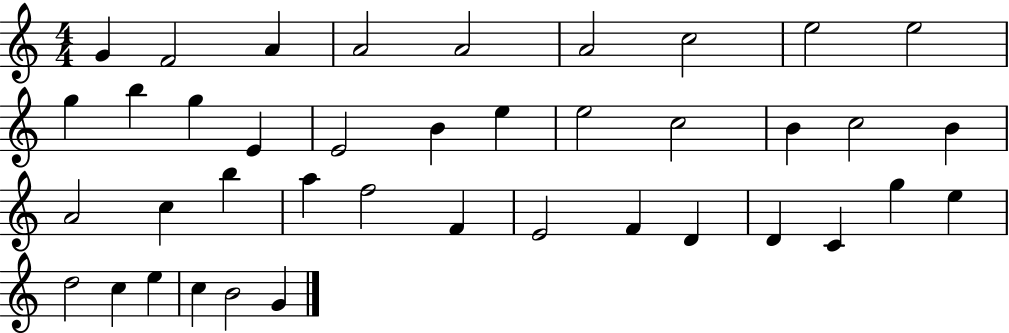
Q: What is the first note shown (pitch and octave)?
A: G4